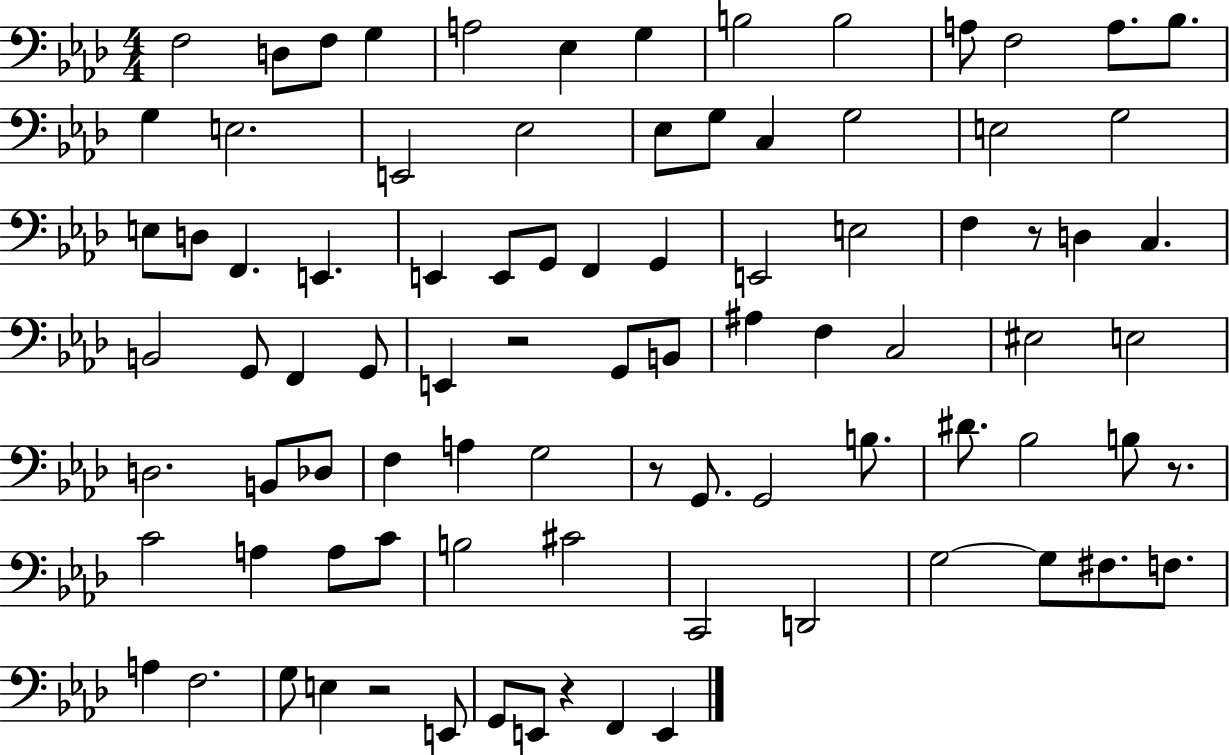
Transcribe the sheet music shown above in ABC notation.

X:1
T:
M:4/4
L:1/8
K:Ab clef=bass
F,4 =D, F, G,2 | =A,4 E,2 G,2 | =B,4 =B,4 | =A, F,4 =A,3/2 B,3/2 |
G,2 =E,6 | =E,,4 _E,4 | E, G, C,2 G,4 | =E,4 G,4 |
=E, =D, F,,3 =E,,3 | =E,,2 =E,, G,, F,,2 G,,2 | =E,,4 =E,4 | F,2 z =D,2 C,3 |
=B,,4 G,, F,,2 G,, | =E,,2 z4 G,, =B,, | ^A,2 F,2 C,4 | ^E,4 =E,4 |
=D,6 =B,, _D, | F,2 =A,2 G,4 | z G,,3/2 G,,4 =B,3/2 | ^D3/2 B,4 =B, z3/2 |
C4 =A,2 =A, C | =B,4 ^C4 | C,,4 =D,,4 | G,4- G, ^F,3/2 =F,3/2 |
=A,2 F,6 | G, =E,2 z4 =E,, | G,, =E,, z2 F,,2 =E,,2 |]